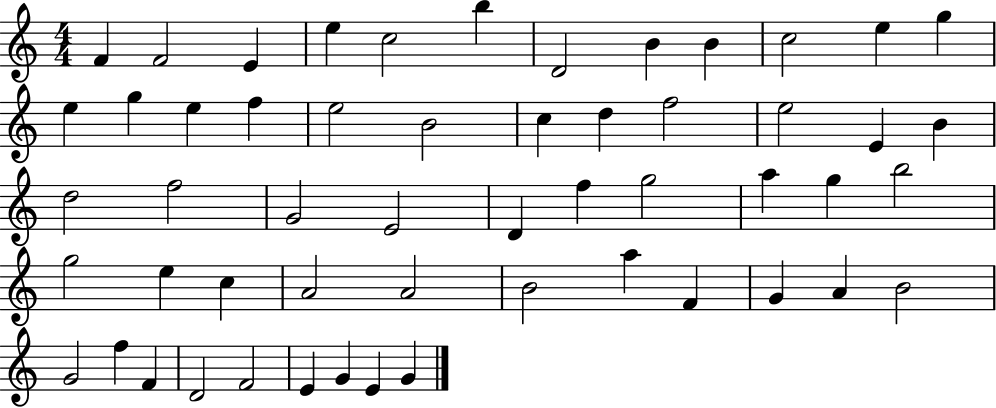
{
  \clef treble
  \numericTimeSignature
  \time 4/4
  \key c \major
  f'4 f'2 e'4 | e''4 c''2 b''4 | d'2 b'4 b'4 | c''2 e''4 g''4 | \break e''4 g''4 e''4 f''4 | e''2 b'2 | c''4 d''4 f''2 | e''2 e'4 b'4 | \break d''2 f''2 | g'2 e'2 | d'4 f''4 g''2 | a''4 g''4 b''2 | \break g''2 e''4 c''4 | a'2 a'2 | b'2 a''4 f'4 | g'4 a'4 b'2 | \break g'2 f''4 f'4 | d'2 f'2 | e'4 g'4 e'4 g'4 | \bar "|."
}